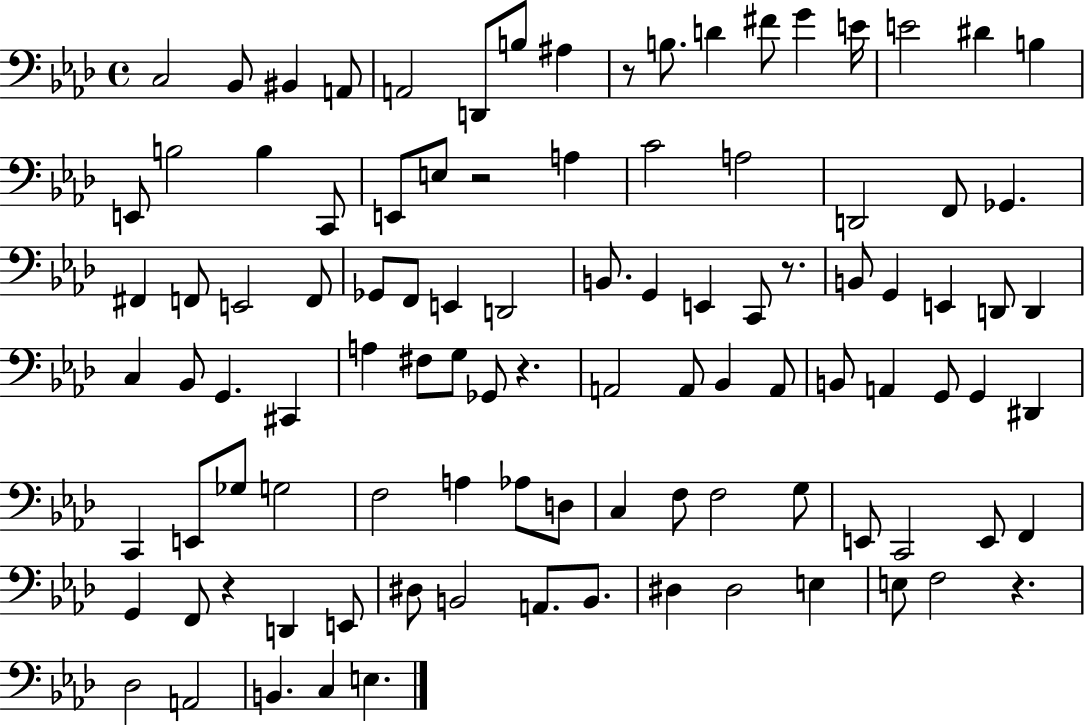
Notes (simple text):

C3/h Bb2/e B#2/q A2/e A2/h D2/e B3/e A#3/q R/e B3/e. D4/q F#4/e G4/q E4/s E4/h D#4/q B3/q E2/e B3/h B3/q C2/e E2/e E3/e R/h A3/q C4/h A3/h D2/h F2/e Gb2/q. F#2/q F2/e E2/h F2/e Gb2/e F2/e E2/q D2/h B2/e. G2/q E2/q C2/e R/e. B2/e G2/q E2/q D2/e D2/q C3/q Bb2/e G2/q. C#2/q A3/q F#3/e G3/e Gb2/e R/q. A2/h A2/e Bb2/q A2/e B2/e A2/q G2/e G2/q D#2/q C2/q E2/e Gb3/e G3/h F3/h A3/q Ab3/e D3/e C3/q F3/e F3/h G3/e E2/e C2/h E2/e F2/q G2/q F2/e R/q D2/q E2/e D#3/e B2/h A2/e. B2/e. D#3/q D#3/h E3/q E3/e F3/h R/q. Db3/h A2/h B2/q. C3/q E3/q.